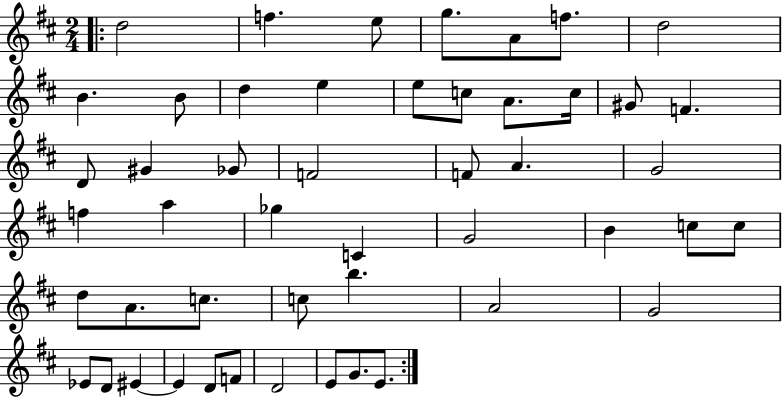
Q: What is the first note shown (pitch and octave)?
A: D5